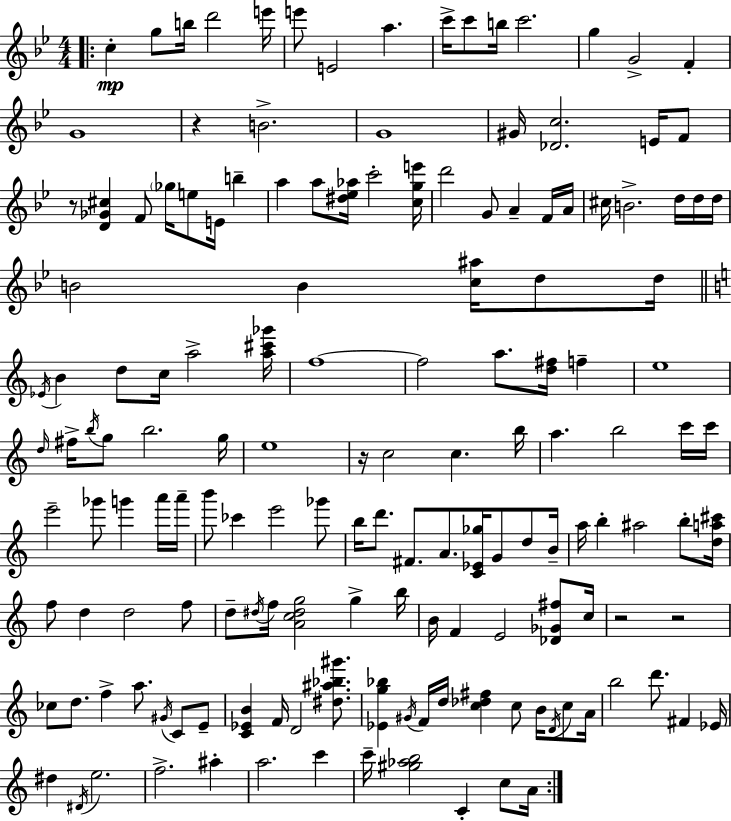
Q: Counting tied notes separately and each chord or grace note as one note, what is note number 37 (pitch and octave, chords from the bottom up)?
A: F4